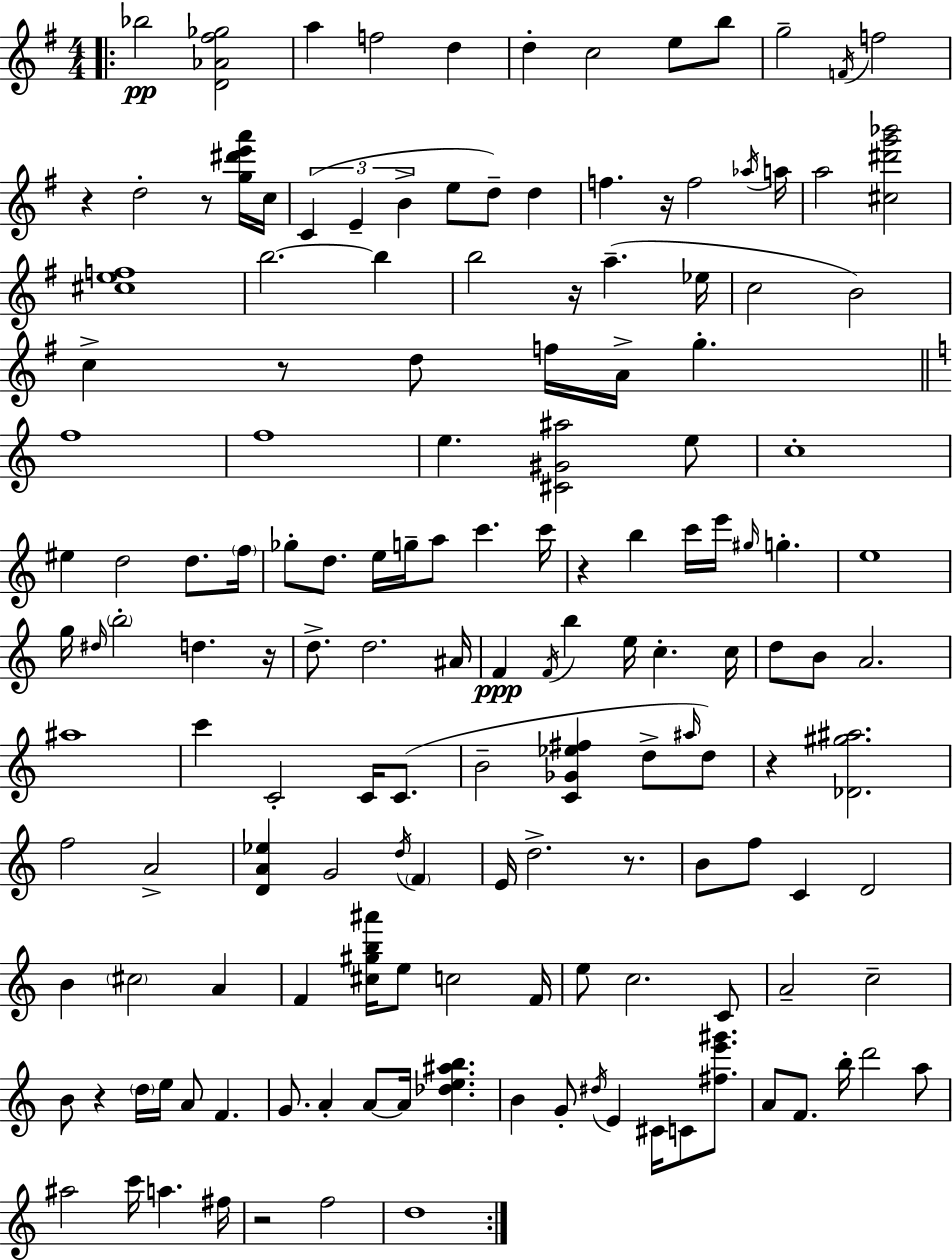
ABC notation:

X:1
T:
M:4/4
L:1/8
K:Em
|: !pp!_b4 [D_Af_g]4 | a2 =f4 d2 | .d2 c4 e b | !tenuto!g4 {/=F/2} =f4 |
z2 .d4 z [g^d'e'a']/2 c/2 | (3(C2 !tenuto!E2 !accent!B2 e !tenuto!d) d2 | =f3 z/2 =f4 {/_a/2} =a/2 | a4 [^c^d'g'_b']4 |
[^ce=f]8 | b6- b2 | b4 z/2 (!tenuto!a3 _e/2 | c4 B4) |
!accent!c2 z d =f/2 !accent!A/2 .g3 ||
K:Am
f8 | f8 | e3 [^C^G^a]4 e | .c8 |
^e2 d4 d3/2 f/2 | ._g d3/2 e/2 !tenuto!=g/2 a c'3 c'/2 | z2 b2 c'/2 e'/2 {^g/2} .=g3 | e8 |
g/2 {^d/2} .b4 =d3 z/2 | !accent!d3/2 d6 ^A/2 | !ppp!F2 {/F/2} b2 e/2 .c3 c/2 | d B A6 |
^a8 | c'2 .C4 C/2 (C3/2 | !tenuto!B4 [C_G_e^f]2 !accent!d {^a/2} d) | z2 [_D^g^a]6 |
f4 !accent!A4 | [DA_e]2 G4 {/d/2} F2 | E/2 !accent!d6 z3/2 | B f C2 D4 |
B2 ^c4 A2 | F2 [^c^gb^a']/2 e =c4 F/2 | e c6 C | !tenuto!A4 !tenuto!c4 |
B z2 d/2 e/2 A F3 | G3/2 .A2 A- A/2 [_de^ab]3 | B2 .G {/^d/2} E2 ^C/2 =C [^fe'^g']3/2 | A F3/2 .b/2 d'4 a |
^a4 c'/2 =a3 ^f/2 | z4 f4 | d8 :|